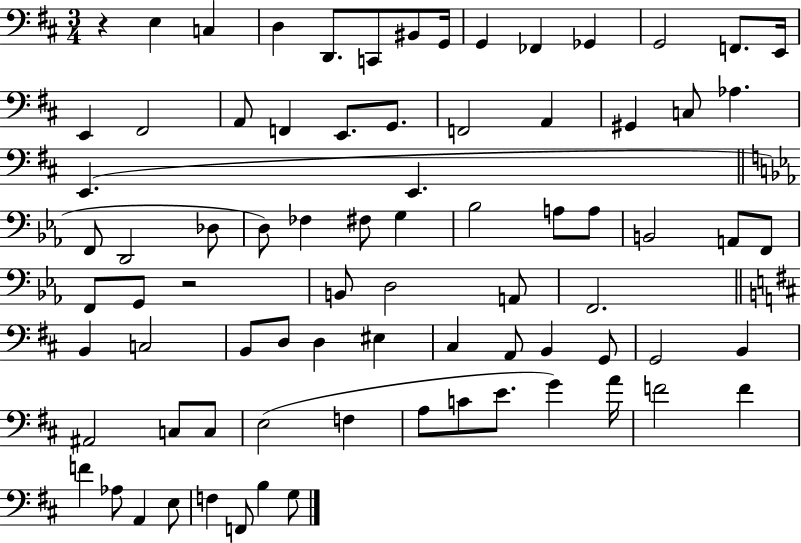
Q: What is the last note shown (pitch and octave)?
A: G3